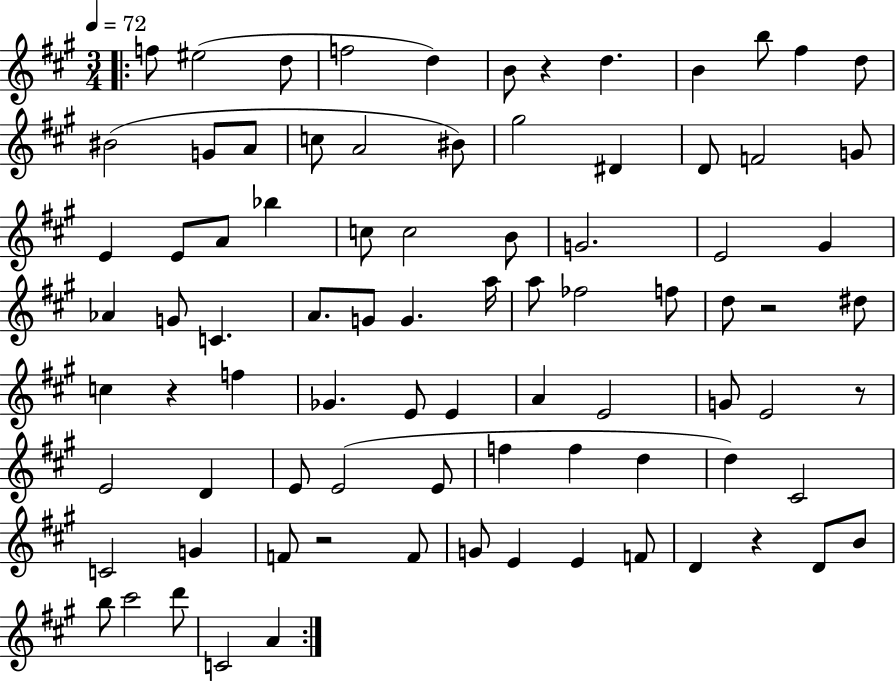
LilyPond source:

{
  \clef treble
  \numericTimeSignature
  \time 3/4
  \key a \major
  \tempo 4 = 72
  \repeat volta 2 { \bar ".|:" f''8 eis''2( d''8 | f''2 d''4) | b'8 r4 d''4. | b'4 b''8 fis''4 d''8 | \break bis'2( g'8 a'8 | c''8 a'2 bis'8) | gis''2 dis'4 | d'8 f'2 g'8 | \break e'4 e'8 a'8 bes''4 | c''8 c''2 b'8 | g'2. | e'2 gis'4 | \break aes'4 g'8 c'4. | a'8. g'8 g'4. a''16 | a''8 fes''2 f''8 | d''8 r2 dis''8 | \break c''4 r4 f''4 | ges'4. e'8 e'4 | a'4 e'2 | g'8 e'2 r8 | \break e'2 d'4 | e'8 e'2( e'8 | f''4 f''4 d''4 | d''4) cis'2 | \break c'2 g'4 | f'8 r2 f'8 | g'8 e'4 e'4 f'8 | d'4 r4 d'8 b'8 | \break b''8 cis'''2 d'''8 | c'2 a'4 | }
}